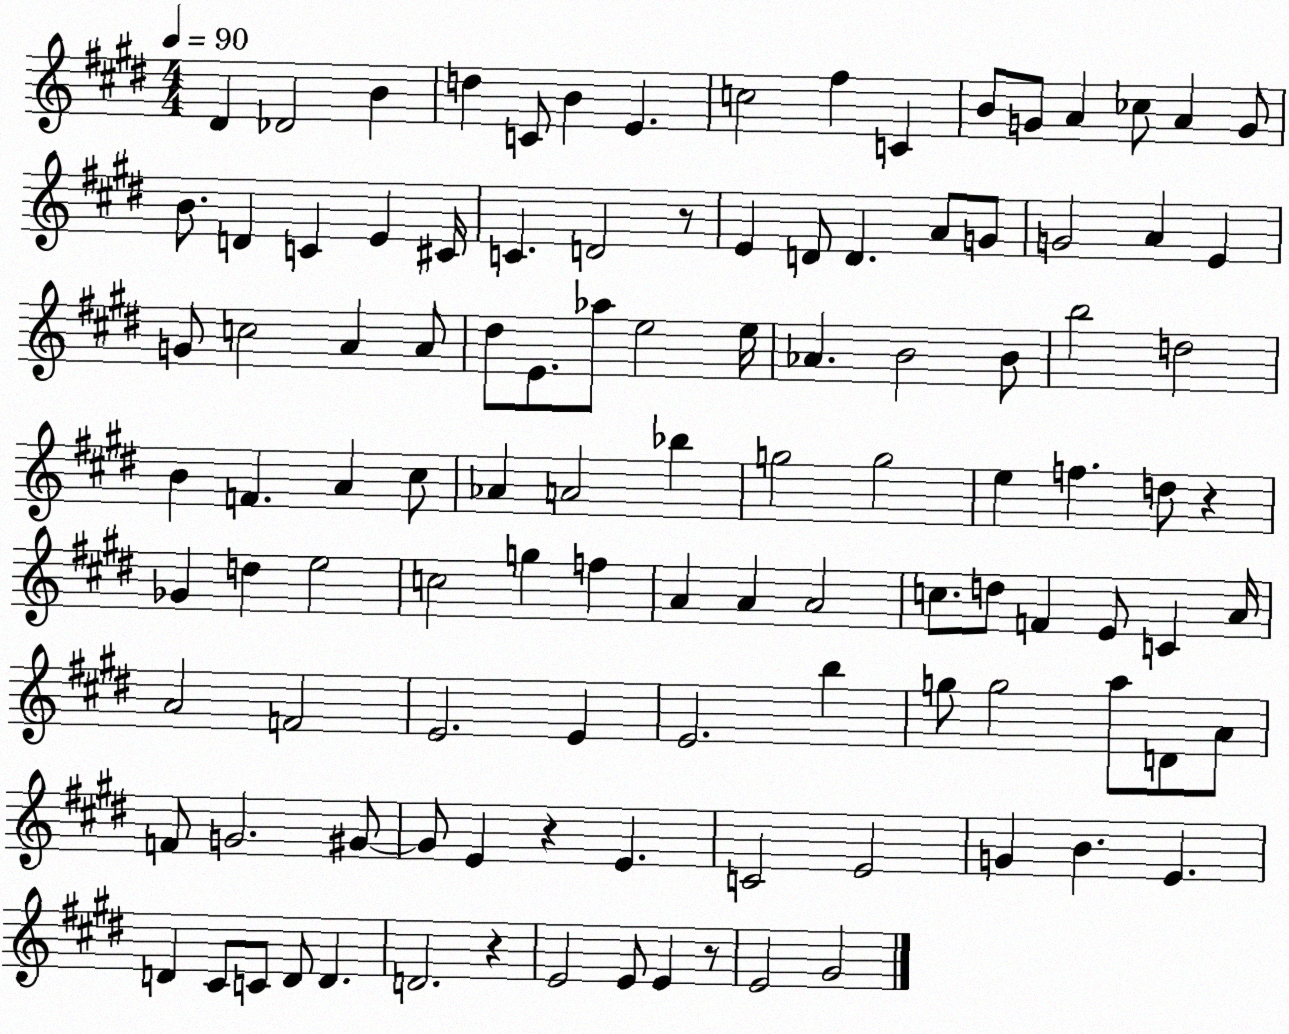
X:1
T:
M:4/4
L:1/8
Q:1/4=90
K:E
D2 _D4 B2 | =d2 =C B2 E3 | =c4 f2 =C2 | B =G A2 _c A2 =G |
B3/2 =D2 =C2 E2 ^C/2 | =C3 =D4 z | E2 =D =D3 A =G | =G4 A2 E2 |
=G =c4 A2 A | d E3/2 _a e4 e/2 | _A3 B4 B | b4 =d4 |
B2 =F3 A2 c | _A2 =A4 _b2 | =g4 =g4 | e2 =f3 =d z2 |
_G2 =d2 e4 | =c4 =g2 =f2 | A2 A2 A4 | =c3/2 =d =F2 E =C2 A/2 |
A4 =F4 | E6 E2 | E6 b2 | =g =g4 a =D A |
=F =G6 ^G- | G E2 z2 E3 | =C4 E4 | =G2 B3 E3 |
=D2 C =C =D =D3 | =D6 z2 | E4 E E2 z | E4 G4 |]